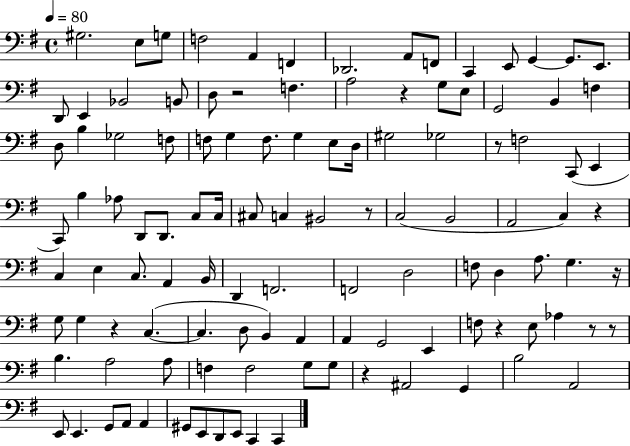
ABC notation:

X:1
T:
M:C
L:1/8
Q:1/4=80
K:G clef=bass
^G,6 E, =G, | =F,4 A,,2 =F,,2 | _D,,6 A,, =F,, | C,,2 E,, G,,2- G,,3/2 E,,3/2 |
D,, E,,2 _B,,4 =B,, | D, z4 =F,3 | A,4 z2 G, E, | G,,4 B,,2 =F,2 |
D, B,2 _G,4 =F, | =F, G,2 =F,3/2 G,2 E, D,/2 | ^G,4 _G,4 | z =F,4 (C,, E,,2 |
C,,) B,2 _A, D,, D,,3/2 C, C,/2 | ^C, =C,2 ^B,,4 z | (C,4 B,,4 | A,,4 C,2) z2 |
C,2 E,2 C,3/2 A,,2 B,,/2 | D,,2 =F,,6 | =F,,4 D,4 | =F, D,2 A,3/2 G,3 z/2 |
G, G,2 z2 (C,3- | C,3 D, B,,2) A,,2 | A,,2 G,,4 E,,2 | =F, z2 E, _A,2 z z |
B,3 A,4 A, | =F,2 =F,4 G, G, | z2 ^A,,4 G,,2 | B,4 A,,4 |
E,, E,,3 G,, A,, A,,2 | ^G,, E,, D,, E,, C,,2 C,,2 |]